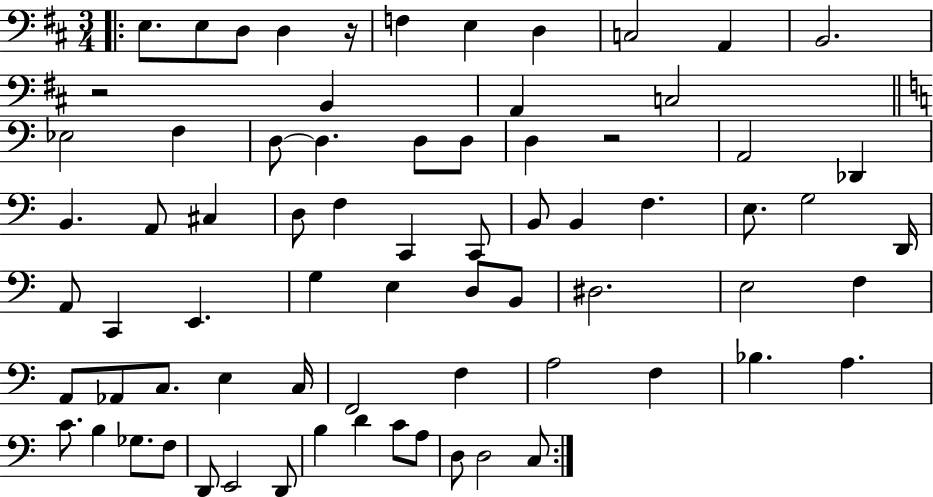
{
  \clef bass
  \numericTimeSignature
  \time 3/4
  \key d \major
  \repeat volta 2 { \bar ".|:" e8. e8 d8 d4 r16 | f4 e4 d4 | c2 a,4 | b,2. | \break r2 b,4 | a,4 c2 | \bar "||" \break \key c \major ees2 f4 | d8~ d4. d8 d8 | d4 r2 | a,2 des,4 | \break b,4. a,8 cis4 | d8 f4 c,4 c,8 | b,8 b,4 f4. | e8. g2 d,16 | \break a,8 c,4 e,4. | g4 e4 d8 b,8 | dis2. | e2 f4 | \break a,8 aes,8 c8. e4 c16 | f,2 f4 | a2 f4 | bes4. a4. | \break c'8. b4 ges8. f8 | d,8 e,2 d,8 | b4 d'4 c'8 a8 | d8 d2 c8 | \break }
}